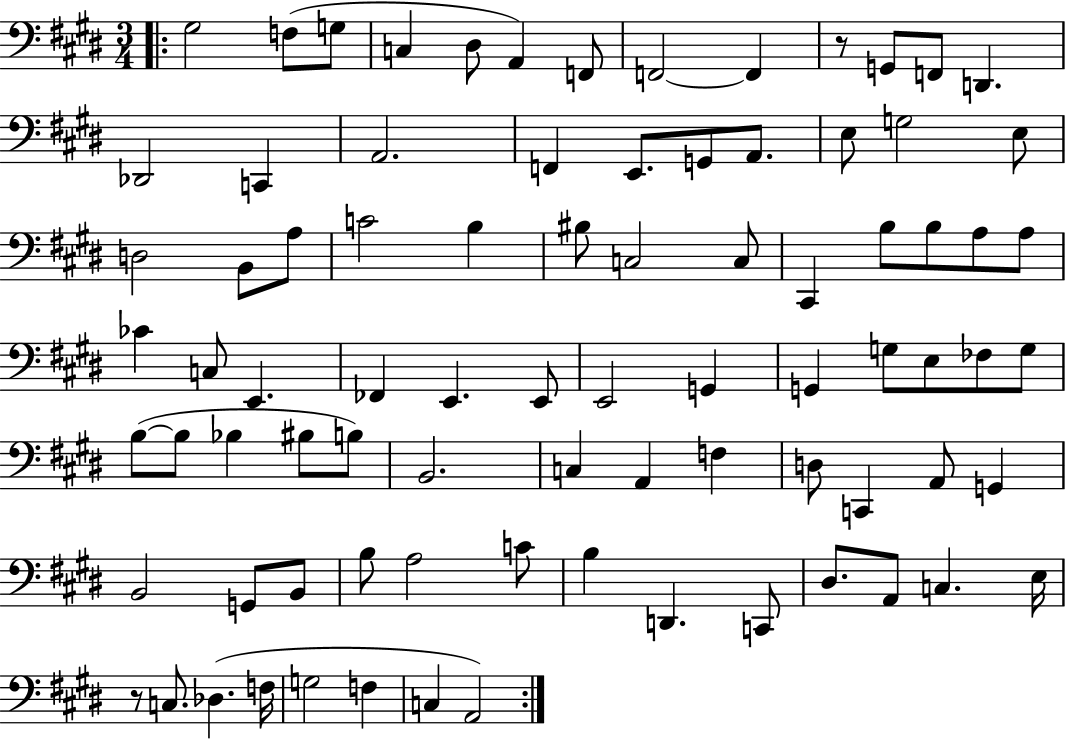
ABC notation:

X:1
T:
M:3/4
L:1/8
K:E clef=bass
|: G,4 (=F, =G, | =C,2 D, A,,2) =F,, | =F,,4- =F,,2 | z =G,, =F,, =D,,3 |
_D,,4 =C,,2 | A,,6 | =F,,2 E,,3/2 =G,, A,,3/2 | E, =G,4 E, |
=D,4 B,, A, | =C4 B,2 | ^B, =C,4 =C, | C,,2 B, B, A, A, |
_C2 =C, E,,3 | _F,,2 E,,3 E,, | E,,4 =G,,2 | =G,,2 =G, E, _F, =G, |
(B,- B, _B,2 ^B, =B,) | B,,6 | =C,2 A,,2 =F,2 | =D, =C,,2 A,, =G,,2 |
B,,4 =G,, B,, | B, A,4 =C | B,2 =D,,3 =C,, | D,3/2 A,, =C,3 E,/2 |
z =C,3/2 (_D,3 =F,/2 | =G,4 =F,2 | =C,2 A,,4) :|